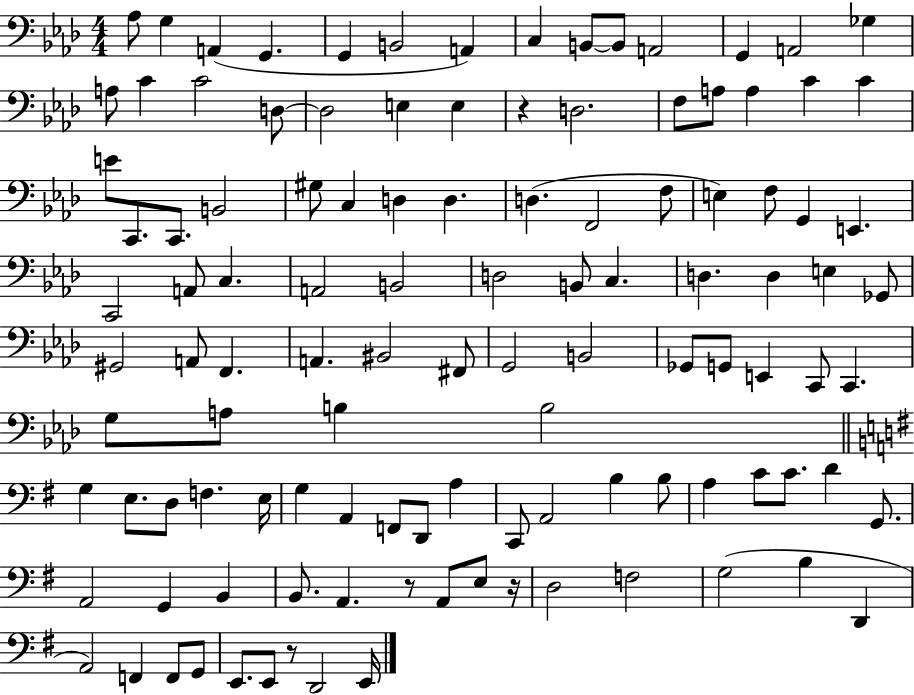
{
  \clef bass
  \numericTimeSignature
  \time 4/4
  \key aes \major
  aes8 g4 a,4( g,4. | g,4 b,2 a,4) | c4 b,8~ b,8 a,2 | g,4 a,2 ges4 | \break a8 c'4 c'2 d8~ | d2 e4 e4 | r4 d2. | f8 a8 a4 c'4 c'4 | \break e'8 c,8. c,8. b,2 | gis8 c4 d4 d4. | d4.( f,2 f8 | e4) f8 g,4 e,4. | \break c,2 a,8 c4. | a,2 b,2 | d2 b,8 c4. | d4. d4 e4 ges,8 | \break gis,2 a,8 f,4. | a,4. bis,2 fis,8 | g,2 b,2 | ges,8 g,8 e,4 c,8 c,4. | \break g8 a8 b4 b2 | \bar "||" \break \key e \minor g4 e8. d8 f4. e16 | g4 a,4 f,8 d,8 a4 | c,8 a,2 b4 b8 | a4 c'8 c'8. d'4 g,8. | \break a,2 g,4 b,4 | b,8. a,4. r8 a,8 e8 r16 | d2 f2 | g2( b4 d,4 | \break a,2) f,4 f,8 g,8 | e,8. e,8 r8 d,2 e,16 | \bar "|."
}